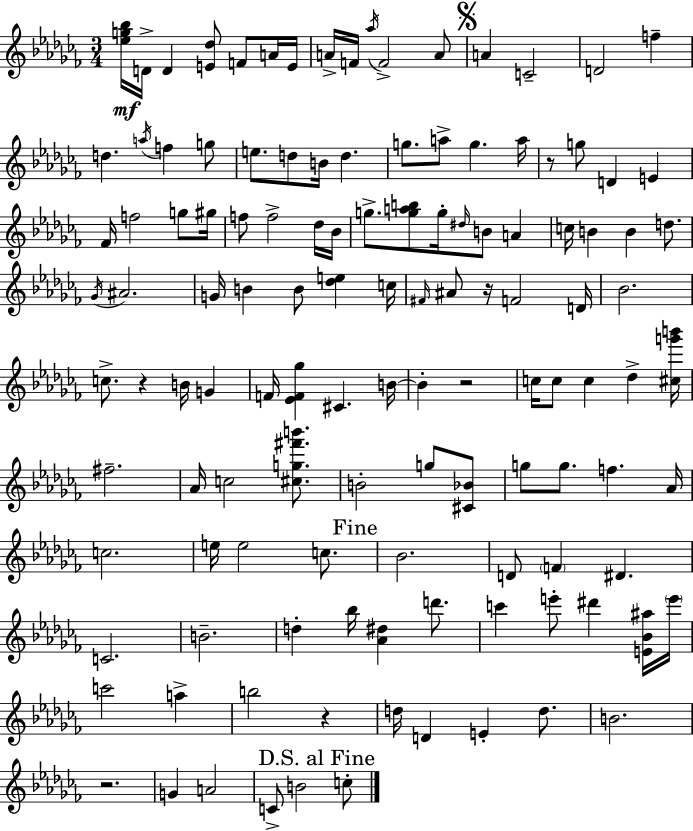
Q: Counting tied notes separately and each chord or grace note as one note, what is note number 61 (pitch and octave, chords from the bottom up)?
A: Bb4